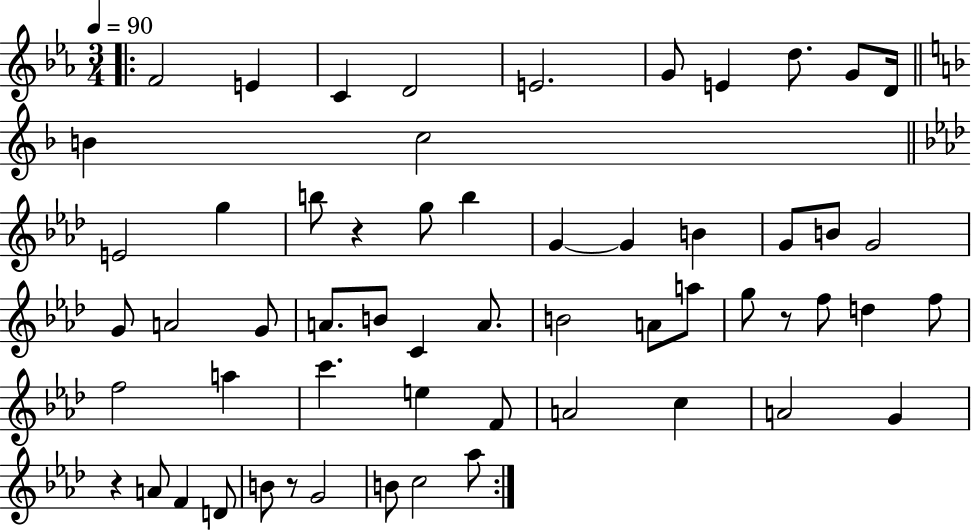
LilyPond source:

{
  \clef treble
  \numericTimeSignature
  \time 3/4
  \key ees \major
  \tempo 4 = 90
  \repeat volta 2 { \bar ".|:" f'2 e'4 | c'4 d'2 | e'2. | g'8 e'4 d''8. g'8 d'16 | \break \bar "||" \break \key f \major b'4 c''2 | \bar "||" \break \key aes \major e'2 g''4 | b''8 r4 g''8 b''4 | g'4~ g'4 b'4 | g'8 b'8 g'2 | \break g'8 a'2 g'8 | a'8. b'8 c'4 a'8. | b'2 a'8 a''8 | g''8 r8 f''8 d''4 f''8 | \break f''2 a''4 | c'''4. e''4 f'8 | a'2 c''4 | a'2 g'4 | \break r4 a'8 f'4 d'8 | b'8 r8 g'2 | b'8 c''2 aes''8 | }
}